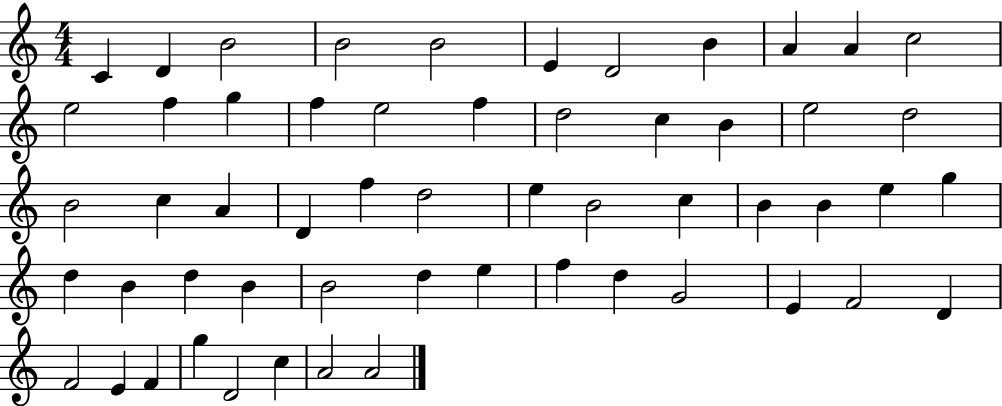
X:1
T:
M:4/4
L:1/8
K:C
C2 D2 B4 | B4 B4 | E2 D4 B2 | A2 A2 c4 |
e4 f2 g2 | f2 e4 f2 | d4 c2 B2 | e4 d4 |
B4 c2 A2 | D2 f2 d4 | e2 B4 c2 | B2 B2 e2 g2 |
d2 B2 d2 B2 | B4 d2 e2 | f2 d2 G4 | E2 F4 D2 |
F4 E2 F2 | g2 D4 c2 | A4 A4 |]